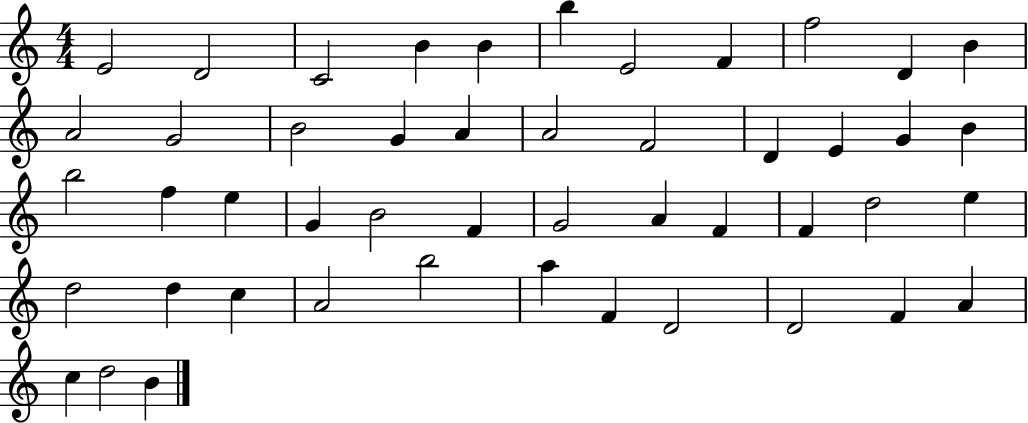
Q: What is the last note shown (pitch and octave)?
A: B4